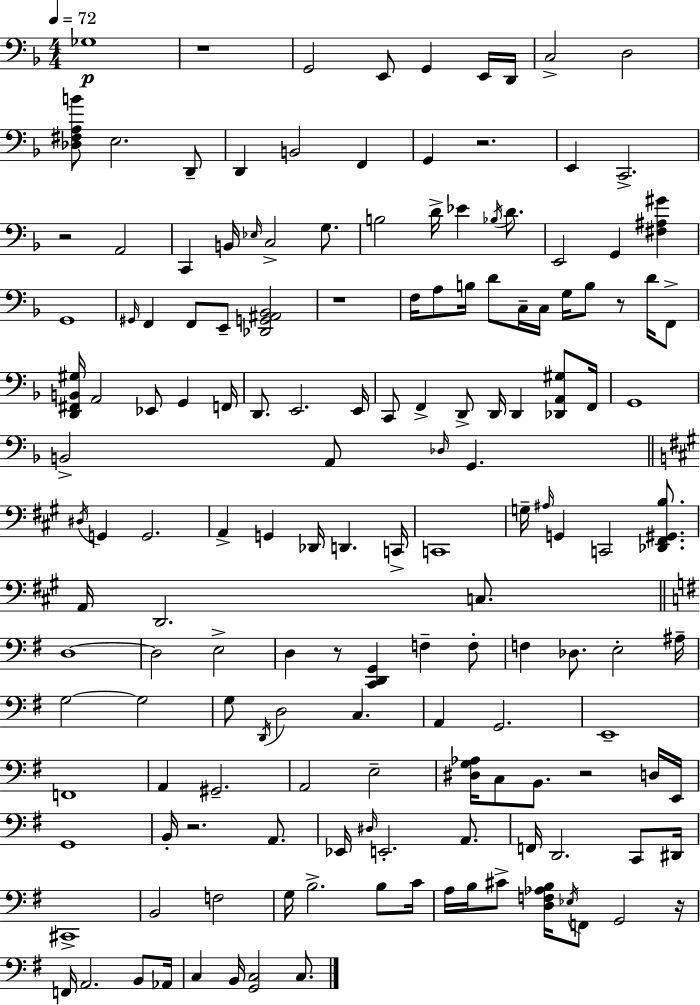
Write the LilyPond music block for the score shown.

{
  \clef bass
  \numericTimeSignature
  \time 4/4
  \key d \minor
  \tempo 4 = 72
  ges1\p | r1 | g,2 e,8 g,4 e,16 d,16 | c2-> d2 | \break <des fis a b'>8 e2. d,8-- | d,4 b,2 f,4 | g,4 r2. | e,4 c,2.-> | \break r2 a,2 | c,4 b,16 \grace { ees16 } c2-> g8. | b2 d'16-> ees'4 \acciaccatura { bes16 } d'8. | e,2 g,4 <fis ais gis'>4 | \break g,1 | \grace { gis,16 } f,4 f,8 e,8-- <des, g, ais, bes,>2 | r1 | f16 a8 b16 d'8 c16-- c16 g16 b8 r8 d'16 f,8-> | \break <d, fis, b, gis>16 a,2 ees,8 g,4 f,16 | d,8. e,2. e,16 | c,8 f,4-> d,8-> d,16 d,4 <des, a, gis>8 f,16 | g,1 | \break b,2-> a,8 \grace { des16 } g,4. | \bar "||" \break \key a \major \acciaccatura { dis16 } g,4 g,2. | a,4-> g,4 des,16 d,4. c,16-> | c,1 | g16-- \grace { ais16 } g,4 c,2 <des, fis, gis, b>8. | \break a,16 d,2. c8. | \bar "||" \break \key g \major d1~ | d2 e2-> | d4 r8 <c, d, g,>4 f4-- f8-. | f4 des8. e2-. ais16-- | \break g2~ g2 | g8 \acciaccatura { d,16 } d2 c4. | a,4 g,2. | e,1-- | \break f,1 | a,4 gis,2.-- | a,2 e2-- | <dis g aes>16 c8 b,8. r2 d16 e,16 | \break g,1 | b,16-. r2. a,8. | ees,16 \grace { dis16 } e,2.-. a,8. | f,16 d,2. c,8 dis,16 | \break cis,1-> | b,2 f2 | g16 b2.-> b8 c'16 | a16 b16 cis'8-> <d f aes b>16 \acciaccatura { ees16 } f,8 g,2 r16 | \break f,16 a,2. b,8 aes,16 | c4 b,16 <g, c>2 c8. | \bar "|."
}